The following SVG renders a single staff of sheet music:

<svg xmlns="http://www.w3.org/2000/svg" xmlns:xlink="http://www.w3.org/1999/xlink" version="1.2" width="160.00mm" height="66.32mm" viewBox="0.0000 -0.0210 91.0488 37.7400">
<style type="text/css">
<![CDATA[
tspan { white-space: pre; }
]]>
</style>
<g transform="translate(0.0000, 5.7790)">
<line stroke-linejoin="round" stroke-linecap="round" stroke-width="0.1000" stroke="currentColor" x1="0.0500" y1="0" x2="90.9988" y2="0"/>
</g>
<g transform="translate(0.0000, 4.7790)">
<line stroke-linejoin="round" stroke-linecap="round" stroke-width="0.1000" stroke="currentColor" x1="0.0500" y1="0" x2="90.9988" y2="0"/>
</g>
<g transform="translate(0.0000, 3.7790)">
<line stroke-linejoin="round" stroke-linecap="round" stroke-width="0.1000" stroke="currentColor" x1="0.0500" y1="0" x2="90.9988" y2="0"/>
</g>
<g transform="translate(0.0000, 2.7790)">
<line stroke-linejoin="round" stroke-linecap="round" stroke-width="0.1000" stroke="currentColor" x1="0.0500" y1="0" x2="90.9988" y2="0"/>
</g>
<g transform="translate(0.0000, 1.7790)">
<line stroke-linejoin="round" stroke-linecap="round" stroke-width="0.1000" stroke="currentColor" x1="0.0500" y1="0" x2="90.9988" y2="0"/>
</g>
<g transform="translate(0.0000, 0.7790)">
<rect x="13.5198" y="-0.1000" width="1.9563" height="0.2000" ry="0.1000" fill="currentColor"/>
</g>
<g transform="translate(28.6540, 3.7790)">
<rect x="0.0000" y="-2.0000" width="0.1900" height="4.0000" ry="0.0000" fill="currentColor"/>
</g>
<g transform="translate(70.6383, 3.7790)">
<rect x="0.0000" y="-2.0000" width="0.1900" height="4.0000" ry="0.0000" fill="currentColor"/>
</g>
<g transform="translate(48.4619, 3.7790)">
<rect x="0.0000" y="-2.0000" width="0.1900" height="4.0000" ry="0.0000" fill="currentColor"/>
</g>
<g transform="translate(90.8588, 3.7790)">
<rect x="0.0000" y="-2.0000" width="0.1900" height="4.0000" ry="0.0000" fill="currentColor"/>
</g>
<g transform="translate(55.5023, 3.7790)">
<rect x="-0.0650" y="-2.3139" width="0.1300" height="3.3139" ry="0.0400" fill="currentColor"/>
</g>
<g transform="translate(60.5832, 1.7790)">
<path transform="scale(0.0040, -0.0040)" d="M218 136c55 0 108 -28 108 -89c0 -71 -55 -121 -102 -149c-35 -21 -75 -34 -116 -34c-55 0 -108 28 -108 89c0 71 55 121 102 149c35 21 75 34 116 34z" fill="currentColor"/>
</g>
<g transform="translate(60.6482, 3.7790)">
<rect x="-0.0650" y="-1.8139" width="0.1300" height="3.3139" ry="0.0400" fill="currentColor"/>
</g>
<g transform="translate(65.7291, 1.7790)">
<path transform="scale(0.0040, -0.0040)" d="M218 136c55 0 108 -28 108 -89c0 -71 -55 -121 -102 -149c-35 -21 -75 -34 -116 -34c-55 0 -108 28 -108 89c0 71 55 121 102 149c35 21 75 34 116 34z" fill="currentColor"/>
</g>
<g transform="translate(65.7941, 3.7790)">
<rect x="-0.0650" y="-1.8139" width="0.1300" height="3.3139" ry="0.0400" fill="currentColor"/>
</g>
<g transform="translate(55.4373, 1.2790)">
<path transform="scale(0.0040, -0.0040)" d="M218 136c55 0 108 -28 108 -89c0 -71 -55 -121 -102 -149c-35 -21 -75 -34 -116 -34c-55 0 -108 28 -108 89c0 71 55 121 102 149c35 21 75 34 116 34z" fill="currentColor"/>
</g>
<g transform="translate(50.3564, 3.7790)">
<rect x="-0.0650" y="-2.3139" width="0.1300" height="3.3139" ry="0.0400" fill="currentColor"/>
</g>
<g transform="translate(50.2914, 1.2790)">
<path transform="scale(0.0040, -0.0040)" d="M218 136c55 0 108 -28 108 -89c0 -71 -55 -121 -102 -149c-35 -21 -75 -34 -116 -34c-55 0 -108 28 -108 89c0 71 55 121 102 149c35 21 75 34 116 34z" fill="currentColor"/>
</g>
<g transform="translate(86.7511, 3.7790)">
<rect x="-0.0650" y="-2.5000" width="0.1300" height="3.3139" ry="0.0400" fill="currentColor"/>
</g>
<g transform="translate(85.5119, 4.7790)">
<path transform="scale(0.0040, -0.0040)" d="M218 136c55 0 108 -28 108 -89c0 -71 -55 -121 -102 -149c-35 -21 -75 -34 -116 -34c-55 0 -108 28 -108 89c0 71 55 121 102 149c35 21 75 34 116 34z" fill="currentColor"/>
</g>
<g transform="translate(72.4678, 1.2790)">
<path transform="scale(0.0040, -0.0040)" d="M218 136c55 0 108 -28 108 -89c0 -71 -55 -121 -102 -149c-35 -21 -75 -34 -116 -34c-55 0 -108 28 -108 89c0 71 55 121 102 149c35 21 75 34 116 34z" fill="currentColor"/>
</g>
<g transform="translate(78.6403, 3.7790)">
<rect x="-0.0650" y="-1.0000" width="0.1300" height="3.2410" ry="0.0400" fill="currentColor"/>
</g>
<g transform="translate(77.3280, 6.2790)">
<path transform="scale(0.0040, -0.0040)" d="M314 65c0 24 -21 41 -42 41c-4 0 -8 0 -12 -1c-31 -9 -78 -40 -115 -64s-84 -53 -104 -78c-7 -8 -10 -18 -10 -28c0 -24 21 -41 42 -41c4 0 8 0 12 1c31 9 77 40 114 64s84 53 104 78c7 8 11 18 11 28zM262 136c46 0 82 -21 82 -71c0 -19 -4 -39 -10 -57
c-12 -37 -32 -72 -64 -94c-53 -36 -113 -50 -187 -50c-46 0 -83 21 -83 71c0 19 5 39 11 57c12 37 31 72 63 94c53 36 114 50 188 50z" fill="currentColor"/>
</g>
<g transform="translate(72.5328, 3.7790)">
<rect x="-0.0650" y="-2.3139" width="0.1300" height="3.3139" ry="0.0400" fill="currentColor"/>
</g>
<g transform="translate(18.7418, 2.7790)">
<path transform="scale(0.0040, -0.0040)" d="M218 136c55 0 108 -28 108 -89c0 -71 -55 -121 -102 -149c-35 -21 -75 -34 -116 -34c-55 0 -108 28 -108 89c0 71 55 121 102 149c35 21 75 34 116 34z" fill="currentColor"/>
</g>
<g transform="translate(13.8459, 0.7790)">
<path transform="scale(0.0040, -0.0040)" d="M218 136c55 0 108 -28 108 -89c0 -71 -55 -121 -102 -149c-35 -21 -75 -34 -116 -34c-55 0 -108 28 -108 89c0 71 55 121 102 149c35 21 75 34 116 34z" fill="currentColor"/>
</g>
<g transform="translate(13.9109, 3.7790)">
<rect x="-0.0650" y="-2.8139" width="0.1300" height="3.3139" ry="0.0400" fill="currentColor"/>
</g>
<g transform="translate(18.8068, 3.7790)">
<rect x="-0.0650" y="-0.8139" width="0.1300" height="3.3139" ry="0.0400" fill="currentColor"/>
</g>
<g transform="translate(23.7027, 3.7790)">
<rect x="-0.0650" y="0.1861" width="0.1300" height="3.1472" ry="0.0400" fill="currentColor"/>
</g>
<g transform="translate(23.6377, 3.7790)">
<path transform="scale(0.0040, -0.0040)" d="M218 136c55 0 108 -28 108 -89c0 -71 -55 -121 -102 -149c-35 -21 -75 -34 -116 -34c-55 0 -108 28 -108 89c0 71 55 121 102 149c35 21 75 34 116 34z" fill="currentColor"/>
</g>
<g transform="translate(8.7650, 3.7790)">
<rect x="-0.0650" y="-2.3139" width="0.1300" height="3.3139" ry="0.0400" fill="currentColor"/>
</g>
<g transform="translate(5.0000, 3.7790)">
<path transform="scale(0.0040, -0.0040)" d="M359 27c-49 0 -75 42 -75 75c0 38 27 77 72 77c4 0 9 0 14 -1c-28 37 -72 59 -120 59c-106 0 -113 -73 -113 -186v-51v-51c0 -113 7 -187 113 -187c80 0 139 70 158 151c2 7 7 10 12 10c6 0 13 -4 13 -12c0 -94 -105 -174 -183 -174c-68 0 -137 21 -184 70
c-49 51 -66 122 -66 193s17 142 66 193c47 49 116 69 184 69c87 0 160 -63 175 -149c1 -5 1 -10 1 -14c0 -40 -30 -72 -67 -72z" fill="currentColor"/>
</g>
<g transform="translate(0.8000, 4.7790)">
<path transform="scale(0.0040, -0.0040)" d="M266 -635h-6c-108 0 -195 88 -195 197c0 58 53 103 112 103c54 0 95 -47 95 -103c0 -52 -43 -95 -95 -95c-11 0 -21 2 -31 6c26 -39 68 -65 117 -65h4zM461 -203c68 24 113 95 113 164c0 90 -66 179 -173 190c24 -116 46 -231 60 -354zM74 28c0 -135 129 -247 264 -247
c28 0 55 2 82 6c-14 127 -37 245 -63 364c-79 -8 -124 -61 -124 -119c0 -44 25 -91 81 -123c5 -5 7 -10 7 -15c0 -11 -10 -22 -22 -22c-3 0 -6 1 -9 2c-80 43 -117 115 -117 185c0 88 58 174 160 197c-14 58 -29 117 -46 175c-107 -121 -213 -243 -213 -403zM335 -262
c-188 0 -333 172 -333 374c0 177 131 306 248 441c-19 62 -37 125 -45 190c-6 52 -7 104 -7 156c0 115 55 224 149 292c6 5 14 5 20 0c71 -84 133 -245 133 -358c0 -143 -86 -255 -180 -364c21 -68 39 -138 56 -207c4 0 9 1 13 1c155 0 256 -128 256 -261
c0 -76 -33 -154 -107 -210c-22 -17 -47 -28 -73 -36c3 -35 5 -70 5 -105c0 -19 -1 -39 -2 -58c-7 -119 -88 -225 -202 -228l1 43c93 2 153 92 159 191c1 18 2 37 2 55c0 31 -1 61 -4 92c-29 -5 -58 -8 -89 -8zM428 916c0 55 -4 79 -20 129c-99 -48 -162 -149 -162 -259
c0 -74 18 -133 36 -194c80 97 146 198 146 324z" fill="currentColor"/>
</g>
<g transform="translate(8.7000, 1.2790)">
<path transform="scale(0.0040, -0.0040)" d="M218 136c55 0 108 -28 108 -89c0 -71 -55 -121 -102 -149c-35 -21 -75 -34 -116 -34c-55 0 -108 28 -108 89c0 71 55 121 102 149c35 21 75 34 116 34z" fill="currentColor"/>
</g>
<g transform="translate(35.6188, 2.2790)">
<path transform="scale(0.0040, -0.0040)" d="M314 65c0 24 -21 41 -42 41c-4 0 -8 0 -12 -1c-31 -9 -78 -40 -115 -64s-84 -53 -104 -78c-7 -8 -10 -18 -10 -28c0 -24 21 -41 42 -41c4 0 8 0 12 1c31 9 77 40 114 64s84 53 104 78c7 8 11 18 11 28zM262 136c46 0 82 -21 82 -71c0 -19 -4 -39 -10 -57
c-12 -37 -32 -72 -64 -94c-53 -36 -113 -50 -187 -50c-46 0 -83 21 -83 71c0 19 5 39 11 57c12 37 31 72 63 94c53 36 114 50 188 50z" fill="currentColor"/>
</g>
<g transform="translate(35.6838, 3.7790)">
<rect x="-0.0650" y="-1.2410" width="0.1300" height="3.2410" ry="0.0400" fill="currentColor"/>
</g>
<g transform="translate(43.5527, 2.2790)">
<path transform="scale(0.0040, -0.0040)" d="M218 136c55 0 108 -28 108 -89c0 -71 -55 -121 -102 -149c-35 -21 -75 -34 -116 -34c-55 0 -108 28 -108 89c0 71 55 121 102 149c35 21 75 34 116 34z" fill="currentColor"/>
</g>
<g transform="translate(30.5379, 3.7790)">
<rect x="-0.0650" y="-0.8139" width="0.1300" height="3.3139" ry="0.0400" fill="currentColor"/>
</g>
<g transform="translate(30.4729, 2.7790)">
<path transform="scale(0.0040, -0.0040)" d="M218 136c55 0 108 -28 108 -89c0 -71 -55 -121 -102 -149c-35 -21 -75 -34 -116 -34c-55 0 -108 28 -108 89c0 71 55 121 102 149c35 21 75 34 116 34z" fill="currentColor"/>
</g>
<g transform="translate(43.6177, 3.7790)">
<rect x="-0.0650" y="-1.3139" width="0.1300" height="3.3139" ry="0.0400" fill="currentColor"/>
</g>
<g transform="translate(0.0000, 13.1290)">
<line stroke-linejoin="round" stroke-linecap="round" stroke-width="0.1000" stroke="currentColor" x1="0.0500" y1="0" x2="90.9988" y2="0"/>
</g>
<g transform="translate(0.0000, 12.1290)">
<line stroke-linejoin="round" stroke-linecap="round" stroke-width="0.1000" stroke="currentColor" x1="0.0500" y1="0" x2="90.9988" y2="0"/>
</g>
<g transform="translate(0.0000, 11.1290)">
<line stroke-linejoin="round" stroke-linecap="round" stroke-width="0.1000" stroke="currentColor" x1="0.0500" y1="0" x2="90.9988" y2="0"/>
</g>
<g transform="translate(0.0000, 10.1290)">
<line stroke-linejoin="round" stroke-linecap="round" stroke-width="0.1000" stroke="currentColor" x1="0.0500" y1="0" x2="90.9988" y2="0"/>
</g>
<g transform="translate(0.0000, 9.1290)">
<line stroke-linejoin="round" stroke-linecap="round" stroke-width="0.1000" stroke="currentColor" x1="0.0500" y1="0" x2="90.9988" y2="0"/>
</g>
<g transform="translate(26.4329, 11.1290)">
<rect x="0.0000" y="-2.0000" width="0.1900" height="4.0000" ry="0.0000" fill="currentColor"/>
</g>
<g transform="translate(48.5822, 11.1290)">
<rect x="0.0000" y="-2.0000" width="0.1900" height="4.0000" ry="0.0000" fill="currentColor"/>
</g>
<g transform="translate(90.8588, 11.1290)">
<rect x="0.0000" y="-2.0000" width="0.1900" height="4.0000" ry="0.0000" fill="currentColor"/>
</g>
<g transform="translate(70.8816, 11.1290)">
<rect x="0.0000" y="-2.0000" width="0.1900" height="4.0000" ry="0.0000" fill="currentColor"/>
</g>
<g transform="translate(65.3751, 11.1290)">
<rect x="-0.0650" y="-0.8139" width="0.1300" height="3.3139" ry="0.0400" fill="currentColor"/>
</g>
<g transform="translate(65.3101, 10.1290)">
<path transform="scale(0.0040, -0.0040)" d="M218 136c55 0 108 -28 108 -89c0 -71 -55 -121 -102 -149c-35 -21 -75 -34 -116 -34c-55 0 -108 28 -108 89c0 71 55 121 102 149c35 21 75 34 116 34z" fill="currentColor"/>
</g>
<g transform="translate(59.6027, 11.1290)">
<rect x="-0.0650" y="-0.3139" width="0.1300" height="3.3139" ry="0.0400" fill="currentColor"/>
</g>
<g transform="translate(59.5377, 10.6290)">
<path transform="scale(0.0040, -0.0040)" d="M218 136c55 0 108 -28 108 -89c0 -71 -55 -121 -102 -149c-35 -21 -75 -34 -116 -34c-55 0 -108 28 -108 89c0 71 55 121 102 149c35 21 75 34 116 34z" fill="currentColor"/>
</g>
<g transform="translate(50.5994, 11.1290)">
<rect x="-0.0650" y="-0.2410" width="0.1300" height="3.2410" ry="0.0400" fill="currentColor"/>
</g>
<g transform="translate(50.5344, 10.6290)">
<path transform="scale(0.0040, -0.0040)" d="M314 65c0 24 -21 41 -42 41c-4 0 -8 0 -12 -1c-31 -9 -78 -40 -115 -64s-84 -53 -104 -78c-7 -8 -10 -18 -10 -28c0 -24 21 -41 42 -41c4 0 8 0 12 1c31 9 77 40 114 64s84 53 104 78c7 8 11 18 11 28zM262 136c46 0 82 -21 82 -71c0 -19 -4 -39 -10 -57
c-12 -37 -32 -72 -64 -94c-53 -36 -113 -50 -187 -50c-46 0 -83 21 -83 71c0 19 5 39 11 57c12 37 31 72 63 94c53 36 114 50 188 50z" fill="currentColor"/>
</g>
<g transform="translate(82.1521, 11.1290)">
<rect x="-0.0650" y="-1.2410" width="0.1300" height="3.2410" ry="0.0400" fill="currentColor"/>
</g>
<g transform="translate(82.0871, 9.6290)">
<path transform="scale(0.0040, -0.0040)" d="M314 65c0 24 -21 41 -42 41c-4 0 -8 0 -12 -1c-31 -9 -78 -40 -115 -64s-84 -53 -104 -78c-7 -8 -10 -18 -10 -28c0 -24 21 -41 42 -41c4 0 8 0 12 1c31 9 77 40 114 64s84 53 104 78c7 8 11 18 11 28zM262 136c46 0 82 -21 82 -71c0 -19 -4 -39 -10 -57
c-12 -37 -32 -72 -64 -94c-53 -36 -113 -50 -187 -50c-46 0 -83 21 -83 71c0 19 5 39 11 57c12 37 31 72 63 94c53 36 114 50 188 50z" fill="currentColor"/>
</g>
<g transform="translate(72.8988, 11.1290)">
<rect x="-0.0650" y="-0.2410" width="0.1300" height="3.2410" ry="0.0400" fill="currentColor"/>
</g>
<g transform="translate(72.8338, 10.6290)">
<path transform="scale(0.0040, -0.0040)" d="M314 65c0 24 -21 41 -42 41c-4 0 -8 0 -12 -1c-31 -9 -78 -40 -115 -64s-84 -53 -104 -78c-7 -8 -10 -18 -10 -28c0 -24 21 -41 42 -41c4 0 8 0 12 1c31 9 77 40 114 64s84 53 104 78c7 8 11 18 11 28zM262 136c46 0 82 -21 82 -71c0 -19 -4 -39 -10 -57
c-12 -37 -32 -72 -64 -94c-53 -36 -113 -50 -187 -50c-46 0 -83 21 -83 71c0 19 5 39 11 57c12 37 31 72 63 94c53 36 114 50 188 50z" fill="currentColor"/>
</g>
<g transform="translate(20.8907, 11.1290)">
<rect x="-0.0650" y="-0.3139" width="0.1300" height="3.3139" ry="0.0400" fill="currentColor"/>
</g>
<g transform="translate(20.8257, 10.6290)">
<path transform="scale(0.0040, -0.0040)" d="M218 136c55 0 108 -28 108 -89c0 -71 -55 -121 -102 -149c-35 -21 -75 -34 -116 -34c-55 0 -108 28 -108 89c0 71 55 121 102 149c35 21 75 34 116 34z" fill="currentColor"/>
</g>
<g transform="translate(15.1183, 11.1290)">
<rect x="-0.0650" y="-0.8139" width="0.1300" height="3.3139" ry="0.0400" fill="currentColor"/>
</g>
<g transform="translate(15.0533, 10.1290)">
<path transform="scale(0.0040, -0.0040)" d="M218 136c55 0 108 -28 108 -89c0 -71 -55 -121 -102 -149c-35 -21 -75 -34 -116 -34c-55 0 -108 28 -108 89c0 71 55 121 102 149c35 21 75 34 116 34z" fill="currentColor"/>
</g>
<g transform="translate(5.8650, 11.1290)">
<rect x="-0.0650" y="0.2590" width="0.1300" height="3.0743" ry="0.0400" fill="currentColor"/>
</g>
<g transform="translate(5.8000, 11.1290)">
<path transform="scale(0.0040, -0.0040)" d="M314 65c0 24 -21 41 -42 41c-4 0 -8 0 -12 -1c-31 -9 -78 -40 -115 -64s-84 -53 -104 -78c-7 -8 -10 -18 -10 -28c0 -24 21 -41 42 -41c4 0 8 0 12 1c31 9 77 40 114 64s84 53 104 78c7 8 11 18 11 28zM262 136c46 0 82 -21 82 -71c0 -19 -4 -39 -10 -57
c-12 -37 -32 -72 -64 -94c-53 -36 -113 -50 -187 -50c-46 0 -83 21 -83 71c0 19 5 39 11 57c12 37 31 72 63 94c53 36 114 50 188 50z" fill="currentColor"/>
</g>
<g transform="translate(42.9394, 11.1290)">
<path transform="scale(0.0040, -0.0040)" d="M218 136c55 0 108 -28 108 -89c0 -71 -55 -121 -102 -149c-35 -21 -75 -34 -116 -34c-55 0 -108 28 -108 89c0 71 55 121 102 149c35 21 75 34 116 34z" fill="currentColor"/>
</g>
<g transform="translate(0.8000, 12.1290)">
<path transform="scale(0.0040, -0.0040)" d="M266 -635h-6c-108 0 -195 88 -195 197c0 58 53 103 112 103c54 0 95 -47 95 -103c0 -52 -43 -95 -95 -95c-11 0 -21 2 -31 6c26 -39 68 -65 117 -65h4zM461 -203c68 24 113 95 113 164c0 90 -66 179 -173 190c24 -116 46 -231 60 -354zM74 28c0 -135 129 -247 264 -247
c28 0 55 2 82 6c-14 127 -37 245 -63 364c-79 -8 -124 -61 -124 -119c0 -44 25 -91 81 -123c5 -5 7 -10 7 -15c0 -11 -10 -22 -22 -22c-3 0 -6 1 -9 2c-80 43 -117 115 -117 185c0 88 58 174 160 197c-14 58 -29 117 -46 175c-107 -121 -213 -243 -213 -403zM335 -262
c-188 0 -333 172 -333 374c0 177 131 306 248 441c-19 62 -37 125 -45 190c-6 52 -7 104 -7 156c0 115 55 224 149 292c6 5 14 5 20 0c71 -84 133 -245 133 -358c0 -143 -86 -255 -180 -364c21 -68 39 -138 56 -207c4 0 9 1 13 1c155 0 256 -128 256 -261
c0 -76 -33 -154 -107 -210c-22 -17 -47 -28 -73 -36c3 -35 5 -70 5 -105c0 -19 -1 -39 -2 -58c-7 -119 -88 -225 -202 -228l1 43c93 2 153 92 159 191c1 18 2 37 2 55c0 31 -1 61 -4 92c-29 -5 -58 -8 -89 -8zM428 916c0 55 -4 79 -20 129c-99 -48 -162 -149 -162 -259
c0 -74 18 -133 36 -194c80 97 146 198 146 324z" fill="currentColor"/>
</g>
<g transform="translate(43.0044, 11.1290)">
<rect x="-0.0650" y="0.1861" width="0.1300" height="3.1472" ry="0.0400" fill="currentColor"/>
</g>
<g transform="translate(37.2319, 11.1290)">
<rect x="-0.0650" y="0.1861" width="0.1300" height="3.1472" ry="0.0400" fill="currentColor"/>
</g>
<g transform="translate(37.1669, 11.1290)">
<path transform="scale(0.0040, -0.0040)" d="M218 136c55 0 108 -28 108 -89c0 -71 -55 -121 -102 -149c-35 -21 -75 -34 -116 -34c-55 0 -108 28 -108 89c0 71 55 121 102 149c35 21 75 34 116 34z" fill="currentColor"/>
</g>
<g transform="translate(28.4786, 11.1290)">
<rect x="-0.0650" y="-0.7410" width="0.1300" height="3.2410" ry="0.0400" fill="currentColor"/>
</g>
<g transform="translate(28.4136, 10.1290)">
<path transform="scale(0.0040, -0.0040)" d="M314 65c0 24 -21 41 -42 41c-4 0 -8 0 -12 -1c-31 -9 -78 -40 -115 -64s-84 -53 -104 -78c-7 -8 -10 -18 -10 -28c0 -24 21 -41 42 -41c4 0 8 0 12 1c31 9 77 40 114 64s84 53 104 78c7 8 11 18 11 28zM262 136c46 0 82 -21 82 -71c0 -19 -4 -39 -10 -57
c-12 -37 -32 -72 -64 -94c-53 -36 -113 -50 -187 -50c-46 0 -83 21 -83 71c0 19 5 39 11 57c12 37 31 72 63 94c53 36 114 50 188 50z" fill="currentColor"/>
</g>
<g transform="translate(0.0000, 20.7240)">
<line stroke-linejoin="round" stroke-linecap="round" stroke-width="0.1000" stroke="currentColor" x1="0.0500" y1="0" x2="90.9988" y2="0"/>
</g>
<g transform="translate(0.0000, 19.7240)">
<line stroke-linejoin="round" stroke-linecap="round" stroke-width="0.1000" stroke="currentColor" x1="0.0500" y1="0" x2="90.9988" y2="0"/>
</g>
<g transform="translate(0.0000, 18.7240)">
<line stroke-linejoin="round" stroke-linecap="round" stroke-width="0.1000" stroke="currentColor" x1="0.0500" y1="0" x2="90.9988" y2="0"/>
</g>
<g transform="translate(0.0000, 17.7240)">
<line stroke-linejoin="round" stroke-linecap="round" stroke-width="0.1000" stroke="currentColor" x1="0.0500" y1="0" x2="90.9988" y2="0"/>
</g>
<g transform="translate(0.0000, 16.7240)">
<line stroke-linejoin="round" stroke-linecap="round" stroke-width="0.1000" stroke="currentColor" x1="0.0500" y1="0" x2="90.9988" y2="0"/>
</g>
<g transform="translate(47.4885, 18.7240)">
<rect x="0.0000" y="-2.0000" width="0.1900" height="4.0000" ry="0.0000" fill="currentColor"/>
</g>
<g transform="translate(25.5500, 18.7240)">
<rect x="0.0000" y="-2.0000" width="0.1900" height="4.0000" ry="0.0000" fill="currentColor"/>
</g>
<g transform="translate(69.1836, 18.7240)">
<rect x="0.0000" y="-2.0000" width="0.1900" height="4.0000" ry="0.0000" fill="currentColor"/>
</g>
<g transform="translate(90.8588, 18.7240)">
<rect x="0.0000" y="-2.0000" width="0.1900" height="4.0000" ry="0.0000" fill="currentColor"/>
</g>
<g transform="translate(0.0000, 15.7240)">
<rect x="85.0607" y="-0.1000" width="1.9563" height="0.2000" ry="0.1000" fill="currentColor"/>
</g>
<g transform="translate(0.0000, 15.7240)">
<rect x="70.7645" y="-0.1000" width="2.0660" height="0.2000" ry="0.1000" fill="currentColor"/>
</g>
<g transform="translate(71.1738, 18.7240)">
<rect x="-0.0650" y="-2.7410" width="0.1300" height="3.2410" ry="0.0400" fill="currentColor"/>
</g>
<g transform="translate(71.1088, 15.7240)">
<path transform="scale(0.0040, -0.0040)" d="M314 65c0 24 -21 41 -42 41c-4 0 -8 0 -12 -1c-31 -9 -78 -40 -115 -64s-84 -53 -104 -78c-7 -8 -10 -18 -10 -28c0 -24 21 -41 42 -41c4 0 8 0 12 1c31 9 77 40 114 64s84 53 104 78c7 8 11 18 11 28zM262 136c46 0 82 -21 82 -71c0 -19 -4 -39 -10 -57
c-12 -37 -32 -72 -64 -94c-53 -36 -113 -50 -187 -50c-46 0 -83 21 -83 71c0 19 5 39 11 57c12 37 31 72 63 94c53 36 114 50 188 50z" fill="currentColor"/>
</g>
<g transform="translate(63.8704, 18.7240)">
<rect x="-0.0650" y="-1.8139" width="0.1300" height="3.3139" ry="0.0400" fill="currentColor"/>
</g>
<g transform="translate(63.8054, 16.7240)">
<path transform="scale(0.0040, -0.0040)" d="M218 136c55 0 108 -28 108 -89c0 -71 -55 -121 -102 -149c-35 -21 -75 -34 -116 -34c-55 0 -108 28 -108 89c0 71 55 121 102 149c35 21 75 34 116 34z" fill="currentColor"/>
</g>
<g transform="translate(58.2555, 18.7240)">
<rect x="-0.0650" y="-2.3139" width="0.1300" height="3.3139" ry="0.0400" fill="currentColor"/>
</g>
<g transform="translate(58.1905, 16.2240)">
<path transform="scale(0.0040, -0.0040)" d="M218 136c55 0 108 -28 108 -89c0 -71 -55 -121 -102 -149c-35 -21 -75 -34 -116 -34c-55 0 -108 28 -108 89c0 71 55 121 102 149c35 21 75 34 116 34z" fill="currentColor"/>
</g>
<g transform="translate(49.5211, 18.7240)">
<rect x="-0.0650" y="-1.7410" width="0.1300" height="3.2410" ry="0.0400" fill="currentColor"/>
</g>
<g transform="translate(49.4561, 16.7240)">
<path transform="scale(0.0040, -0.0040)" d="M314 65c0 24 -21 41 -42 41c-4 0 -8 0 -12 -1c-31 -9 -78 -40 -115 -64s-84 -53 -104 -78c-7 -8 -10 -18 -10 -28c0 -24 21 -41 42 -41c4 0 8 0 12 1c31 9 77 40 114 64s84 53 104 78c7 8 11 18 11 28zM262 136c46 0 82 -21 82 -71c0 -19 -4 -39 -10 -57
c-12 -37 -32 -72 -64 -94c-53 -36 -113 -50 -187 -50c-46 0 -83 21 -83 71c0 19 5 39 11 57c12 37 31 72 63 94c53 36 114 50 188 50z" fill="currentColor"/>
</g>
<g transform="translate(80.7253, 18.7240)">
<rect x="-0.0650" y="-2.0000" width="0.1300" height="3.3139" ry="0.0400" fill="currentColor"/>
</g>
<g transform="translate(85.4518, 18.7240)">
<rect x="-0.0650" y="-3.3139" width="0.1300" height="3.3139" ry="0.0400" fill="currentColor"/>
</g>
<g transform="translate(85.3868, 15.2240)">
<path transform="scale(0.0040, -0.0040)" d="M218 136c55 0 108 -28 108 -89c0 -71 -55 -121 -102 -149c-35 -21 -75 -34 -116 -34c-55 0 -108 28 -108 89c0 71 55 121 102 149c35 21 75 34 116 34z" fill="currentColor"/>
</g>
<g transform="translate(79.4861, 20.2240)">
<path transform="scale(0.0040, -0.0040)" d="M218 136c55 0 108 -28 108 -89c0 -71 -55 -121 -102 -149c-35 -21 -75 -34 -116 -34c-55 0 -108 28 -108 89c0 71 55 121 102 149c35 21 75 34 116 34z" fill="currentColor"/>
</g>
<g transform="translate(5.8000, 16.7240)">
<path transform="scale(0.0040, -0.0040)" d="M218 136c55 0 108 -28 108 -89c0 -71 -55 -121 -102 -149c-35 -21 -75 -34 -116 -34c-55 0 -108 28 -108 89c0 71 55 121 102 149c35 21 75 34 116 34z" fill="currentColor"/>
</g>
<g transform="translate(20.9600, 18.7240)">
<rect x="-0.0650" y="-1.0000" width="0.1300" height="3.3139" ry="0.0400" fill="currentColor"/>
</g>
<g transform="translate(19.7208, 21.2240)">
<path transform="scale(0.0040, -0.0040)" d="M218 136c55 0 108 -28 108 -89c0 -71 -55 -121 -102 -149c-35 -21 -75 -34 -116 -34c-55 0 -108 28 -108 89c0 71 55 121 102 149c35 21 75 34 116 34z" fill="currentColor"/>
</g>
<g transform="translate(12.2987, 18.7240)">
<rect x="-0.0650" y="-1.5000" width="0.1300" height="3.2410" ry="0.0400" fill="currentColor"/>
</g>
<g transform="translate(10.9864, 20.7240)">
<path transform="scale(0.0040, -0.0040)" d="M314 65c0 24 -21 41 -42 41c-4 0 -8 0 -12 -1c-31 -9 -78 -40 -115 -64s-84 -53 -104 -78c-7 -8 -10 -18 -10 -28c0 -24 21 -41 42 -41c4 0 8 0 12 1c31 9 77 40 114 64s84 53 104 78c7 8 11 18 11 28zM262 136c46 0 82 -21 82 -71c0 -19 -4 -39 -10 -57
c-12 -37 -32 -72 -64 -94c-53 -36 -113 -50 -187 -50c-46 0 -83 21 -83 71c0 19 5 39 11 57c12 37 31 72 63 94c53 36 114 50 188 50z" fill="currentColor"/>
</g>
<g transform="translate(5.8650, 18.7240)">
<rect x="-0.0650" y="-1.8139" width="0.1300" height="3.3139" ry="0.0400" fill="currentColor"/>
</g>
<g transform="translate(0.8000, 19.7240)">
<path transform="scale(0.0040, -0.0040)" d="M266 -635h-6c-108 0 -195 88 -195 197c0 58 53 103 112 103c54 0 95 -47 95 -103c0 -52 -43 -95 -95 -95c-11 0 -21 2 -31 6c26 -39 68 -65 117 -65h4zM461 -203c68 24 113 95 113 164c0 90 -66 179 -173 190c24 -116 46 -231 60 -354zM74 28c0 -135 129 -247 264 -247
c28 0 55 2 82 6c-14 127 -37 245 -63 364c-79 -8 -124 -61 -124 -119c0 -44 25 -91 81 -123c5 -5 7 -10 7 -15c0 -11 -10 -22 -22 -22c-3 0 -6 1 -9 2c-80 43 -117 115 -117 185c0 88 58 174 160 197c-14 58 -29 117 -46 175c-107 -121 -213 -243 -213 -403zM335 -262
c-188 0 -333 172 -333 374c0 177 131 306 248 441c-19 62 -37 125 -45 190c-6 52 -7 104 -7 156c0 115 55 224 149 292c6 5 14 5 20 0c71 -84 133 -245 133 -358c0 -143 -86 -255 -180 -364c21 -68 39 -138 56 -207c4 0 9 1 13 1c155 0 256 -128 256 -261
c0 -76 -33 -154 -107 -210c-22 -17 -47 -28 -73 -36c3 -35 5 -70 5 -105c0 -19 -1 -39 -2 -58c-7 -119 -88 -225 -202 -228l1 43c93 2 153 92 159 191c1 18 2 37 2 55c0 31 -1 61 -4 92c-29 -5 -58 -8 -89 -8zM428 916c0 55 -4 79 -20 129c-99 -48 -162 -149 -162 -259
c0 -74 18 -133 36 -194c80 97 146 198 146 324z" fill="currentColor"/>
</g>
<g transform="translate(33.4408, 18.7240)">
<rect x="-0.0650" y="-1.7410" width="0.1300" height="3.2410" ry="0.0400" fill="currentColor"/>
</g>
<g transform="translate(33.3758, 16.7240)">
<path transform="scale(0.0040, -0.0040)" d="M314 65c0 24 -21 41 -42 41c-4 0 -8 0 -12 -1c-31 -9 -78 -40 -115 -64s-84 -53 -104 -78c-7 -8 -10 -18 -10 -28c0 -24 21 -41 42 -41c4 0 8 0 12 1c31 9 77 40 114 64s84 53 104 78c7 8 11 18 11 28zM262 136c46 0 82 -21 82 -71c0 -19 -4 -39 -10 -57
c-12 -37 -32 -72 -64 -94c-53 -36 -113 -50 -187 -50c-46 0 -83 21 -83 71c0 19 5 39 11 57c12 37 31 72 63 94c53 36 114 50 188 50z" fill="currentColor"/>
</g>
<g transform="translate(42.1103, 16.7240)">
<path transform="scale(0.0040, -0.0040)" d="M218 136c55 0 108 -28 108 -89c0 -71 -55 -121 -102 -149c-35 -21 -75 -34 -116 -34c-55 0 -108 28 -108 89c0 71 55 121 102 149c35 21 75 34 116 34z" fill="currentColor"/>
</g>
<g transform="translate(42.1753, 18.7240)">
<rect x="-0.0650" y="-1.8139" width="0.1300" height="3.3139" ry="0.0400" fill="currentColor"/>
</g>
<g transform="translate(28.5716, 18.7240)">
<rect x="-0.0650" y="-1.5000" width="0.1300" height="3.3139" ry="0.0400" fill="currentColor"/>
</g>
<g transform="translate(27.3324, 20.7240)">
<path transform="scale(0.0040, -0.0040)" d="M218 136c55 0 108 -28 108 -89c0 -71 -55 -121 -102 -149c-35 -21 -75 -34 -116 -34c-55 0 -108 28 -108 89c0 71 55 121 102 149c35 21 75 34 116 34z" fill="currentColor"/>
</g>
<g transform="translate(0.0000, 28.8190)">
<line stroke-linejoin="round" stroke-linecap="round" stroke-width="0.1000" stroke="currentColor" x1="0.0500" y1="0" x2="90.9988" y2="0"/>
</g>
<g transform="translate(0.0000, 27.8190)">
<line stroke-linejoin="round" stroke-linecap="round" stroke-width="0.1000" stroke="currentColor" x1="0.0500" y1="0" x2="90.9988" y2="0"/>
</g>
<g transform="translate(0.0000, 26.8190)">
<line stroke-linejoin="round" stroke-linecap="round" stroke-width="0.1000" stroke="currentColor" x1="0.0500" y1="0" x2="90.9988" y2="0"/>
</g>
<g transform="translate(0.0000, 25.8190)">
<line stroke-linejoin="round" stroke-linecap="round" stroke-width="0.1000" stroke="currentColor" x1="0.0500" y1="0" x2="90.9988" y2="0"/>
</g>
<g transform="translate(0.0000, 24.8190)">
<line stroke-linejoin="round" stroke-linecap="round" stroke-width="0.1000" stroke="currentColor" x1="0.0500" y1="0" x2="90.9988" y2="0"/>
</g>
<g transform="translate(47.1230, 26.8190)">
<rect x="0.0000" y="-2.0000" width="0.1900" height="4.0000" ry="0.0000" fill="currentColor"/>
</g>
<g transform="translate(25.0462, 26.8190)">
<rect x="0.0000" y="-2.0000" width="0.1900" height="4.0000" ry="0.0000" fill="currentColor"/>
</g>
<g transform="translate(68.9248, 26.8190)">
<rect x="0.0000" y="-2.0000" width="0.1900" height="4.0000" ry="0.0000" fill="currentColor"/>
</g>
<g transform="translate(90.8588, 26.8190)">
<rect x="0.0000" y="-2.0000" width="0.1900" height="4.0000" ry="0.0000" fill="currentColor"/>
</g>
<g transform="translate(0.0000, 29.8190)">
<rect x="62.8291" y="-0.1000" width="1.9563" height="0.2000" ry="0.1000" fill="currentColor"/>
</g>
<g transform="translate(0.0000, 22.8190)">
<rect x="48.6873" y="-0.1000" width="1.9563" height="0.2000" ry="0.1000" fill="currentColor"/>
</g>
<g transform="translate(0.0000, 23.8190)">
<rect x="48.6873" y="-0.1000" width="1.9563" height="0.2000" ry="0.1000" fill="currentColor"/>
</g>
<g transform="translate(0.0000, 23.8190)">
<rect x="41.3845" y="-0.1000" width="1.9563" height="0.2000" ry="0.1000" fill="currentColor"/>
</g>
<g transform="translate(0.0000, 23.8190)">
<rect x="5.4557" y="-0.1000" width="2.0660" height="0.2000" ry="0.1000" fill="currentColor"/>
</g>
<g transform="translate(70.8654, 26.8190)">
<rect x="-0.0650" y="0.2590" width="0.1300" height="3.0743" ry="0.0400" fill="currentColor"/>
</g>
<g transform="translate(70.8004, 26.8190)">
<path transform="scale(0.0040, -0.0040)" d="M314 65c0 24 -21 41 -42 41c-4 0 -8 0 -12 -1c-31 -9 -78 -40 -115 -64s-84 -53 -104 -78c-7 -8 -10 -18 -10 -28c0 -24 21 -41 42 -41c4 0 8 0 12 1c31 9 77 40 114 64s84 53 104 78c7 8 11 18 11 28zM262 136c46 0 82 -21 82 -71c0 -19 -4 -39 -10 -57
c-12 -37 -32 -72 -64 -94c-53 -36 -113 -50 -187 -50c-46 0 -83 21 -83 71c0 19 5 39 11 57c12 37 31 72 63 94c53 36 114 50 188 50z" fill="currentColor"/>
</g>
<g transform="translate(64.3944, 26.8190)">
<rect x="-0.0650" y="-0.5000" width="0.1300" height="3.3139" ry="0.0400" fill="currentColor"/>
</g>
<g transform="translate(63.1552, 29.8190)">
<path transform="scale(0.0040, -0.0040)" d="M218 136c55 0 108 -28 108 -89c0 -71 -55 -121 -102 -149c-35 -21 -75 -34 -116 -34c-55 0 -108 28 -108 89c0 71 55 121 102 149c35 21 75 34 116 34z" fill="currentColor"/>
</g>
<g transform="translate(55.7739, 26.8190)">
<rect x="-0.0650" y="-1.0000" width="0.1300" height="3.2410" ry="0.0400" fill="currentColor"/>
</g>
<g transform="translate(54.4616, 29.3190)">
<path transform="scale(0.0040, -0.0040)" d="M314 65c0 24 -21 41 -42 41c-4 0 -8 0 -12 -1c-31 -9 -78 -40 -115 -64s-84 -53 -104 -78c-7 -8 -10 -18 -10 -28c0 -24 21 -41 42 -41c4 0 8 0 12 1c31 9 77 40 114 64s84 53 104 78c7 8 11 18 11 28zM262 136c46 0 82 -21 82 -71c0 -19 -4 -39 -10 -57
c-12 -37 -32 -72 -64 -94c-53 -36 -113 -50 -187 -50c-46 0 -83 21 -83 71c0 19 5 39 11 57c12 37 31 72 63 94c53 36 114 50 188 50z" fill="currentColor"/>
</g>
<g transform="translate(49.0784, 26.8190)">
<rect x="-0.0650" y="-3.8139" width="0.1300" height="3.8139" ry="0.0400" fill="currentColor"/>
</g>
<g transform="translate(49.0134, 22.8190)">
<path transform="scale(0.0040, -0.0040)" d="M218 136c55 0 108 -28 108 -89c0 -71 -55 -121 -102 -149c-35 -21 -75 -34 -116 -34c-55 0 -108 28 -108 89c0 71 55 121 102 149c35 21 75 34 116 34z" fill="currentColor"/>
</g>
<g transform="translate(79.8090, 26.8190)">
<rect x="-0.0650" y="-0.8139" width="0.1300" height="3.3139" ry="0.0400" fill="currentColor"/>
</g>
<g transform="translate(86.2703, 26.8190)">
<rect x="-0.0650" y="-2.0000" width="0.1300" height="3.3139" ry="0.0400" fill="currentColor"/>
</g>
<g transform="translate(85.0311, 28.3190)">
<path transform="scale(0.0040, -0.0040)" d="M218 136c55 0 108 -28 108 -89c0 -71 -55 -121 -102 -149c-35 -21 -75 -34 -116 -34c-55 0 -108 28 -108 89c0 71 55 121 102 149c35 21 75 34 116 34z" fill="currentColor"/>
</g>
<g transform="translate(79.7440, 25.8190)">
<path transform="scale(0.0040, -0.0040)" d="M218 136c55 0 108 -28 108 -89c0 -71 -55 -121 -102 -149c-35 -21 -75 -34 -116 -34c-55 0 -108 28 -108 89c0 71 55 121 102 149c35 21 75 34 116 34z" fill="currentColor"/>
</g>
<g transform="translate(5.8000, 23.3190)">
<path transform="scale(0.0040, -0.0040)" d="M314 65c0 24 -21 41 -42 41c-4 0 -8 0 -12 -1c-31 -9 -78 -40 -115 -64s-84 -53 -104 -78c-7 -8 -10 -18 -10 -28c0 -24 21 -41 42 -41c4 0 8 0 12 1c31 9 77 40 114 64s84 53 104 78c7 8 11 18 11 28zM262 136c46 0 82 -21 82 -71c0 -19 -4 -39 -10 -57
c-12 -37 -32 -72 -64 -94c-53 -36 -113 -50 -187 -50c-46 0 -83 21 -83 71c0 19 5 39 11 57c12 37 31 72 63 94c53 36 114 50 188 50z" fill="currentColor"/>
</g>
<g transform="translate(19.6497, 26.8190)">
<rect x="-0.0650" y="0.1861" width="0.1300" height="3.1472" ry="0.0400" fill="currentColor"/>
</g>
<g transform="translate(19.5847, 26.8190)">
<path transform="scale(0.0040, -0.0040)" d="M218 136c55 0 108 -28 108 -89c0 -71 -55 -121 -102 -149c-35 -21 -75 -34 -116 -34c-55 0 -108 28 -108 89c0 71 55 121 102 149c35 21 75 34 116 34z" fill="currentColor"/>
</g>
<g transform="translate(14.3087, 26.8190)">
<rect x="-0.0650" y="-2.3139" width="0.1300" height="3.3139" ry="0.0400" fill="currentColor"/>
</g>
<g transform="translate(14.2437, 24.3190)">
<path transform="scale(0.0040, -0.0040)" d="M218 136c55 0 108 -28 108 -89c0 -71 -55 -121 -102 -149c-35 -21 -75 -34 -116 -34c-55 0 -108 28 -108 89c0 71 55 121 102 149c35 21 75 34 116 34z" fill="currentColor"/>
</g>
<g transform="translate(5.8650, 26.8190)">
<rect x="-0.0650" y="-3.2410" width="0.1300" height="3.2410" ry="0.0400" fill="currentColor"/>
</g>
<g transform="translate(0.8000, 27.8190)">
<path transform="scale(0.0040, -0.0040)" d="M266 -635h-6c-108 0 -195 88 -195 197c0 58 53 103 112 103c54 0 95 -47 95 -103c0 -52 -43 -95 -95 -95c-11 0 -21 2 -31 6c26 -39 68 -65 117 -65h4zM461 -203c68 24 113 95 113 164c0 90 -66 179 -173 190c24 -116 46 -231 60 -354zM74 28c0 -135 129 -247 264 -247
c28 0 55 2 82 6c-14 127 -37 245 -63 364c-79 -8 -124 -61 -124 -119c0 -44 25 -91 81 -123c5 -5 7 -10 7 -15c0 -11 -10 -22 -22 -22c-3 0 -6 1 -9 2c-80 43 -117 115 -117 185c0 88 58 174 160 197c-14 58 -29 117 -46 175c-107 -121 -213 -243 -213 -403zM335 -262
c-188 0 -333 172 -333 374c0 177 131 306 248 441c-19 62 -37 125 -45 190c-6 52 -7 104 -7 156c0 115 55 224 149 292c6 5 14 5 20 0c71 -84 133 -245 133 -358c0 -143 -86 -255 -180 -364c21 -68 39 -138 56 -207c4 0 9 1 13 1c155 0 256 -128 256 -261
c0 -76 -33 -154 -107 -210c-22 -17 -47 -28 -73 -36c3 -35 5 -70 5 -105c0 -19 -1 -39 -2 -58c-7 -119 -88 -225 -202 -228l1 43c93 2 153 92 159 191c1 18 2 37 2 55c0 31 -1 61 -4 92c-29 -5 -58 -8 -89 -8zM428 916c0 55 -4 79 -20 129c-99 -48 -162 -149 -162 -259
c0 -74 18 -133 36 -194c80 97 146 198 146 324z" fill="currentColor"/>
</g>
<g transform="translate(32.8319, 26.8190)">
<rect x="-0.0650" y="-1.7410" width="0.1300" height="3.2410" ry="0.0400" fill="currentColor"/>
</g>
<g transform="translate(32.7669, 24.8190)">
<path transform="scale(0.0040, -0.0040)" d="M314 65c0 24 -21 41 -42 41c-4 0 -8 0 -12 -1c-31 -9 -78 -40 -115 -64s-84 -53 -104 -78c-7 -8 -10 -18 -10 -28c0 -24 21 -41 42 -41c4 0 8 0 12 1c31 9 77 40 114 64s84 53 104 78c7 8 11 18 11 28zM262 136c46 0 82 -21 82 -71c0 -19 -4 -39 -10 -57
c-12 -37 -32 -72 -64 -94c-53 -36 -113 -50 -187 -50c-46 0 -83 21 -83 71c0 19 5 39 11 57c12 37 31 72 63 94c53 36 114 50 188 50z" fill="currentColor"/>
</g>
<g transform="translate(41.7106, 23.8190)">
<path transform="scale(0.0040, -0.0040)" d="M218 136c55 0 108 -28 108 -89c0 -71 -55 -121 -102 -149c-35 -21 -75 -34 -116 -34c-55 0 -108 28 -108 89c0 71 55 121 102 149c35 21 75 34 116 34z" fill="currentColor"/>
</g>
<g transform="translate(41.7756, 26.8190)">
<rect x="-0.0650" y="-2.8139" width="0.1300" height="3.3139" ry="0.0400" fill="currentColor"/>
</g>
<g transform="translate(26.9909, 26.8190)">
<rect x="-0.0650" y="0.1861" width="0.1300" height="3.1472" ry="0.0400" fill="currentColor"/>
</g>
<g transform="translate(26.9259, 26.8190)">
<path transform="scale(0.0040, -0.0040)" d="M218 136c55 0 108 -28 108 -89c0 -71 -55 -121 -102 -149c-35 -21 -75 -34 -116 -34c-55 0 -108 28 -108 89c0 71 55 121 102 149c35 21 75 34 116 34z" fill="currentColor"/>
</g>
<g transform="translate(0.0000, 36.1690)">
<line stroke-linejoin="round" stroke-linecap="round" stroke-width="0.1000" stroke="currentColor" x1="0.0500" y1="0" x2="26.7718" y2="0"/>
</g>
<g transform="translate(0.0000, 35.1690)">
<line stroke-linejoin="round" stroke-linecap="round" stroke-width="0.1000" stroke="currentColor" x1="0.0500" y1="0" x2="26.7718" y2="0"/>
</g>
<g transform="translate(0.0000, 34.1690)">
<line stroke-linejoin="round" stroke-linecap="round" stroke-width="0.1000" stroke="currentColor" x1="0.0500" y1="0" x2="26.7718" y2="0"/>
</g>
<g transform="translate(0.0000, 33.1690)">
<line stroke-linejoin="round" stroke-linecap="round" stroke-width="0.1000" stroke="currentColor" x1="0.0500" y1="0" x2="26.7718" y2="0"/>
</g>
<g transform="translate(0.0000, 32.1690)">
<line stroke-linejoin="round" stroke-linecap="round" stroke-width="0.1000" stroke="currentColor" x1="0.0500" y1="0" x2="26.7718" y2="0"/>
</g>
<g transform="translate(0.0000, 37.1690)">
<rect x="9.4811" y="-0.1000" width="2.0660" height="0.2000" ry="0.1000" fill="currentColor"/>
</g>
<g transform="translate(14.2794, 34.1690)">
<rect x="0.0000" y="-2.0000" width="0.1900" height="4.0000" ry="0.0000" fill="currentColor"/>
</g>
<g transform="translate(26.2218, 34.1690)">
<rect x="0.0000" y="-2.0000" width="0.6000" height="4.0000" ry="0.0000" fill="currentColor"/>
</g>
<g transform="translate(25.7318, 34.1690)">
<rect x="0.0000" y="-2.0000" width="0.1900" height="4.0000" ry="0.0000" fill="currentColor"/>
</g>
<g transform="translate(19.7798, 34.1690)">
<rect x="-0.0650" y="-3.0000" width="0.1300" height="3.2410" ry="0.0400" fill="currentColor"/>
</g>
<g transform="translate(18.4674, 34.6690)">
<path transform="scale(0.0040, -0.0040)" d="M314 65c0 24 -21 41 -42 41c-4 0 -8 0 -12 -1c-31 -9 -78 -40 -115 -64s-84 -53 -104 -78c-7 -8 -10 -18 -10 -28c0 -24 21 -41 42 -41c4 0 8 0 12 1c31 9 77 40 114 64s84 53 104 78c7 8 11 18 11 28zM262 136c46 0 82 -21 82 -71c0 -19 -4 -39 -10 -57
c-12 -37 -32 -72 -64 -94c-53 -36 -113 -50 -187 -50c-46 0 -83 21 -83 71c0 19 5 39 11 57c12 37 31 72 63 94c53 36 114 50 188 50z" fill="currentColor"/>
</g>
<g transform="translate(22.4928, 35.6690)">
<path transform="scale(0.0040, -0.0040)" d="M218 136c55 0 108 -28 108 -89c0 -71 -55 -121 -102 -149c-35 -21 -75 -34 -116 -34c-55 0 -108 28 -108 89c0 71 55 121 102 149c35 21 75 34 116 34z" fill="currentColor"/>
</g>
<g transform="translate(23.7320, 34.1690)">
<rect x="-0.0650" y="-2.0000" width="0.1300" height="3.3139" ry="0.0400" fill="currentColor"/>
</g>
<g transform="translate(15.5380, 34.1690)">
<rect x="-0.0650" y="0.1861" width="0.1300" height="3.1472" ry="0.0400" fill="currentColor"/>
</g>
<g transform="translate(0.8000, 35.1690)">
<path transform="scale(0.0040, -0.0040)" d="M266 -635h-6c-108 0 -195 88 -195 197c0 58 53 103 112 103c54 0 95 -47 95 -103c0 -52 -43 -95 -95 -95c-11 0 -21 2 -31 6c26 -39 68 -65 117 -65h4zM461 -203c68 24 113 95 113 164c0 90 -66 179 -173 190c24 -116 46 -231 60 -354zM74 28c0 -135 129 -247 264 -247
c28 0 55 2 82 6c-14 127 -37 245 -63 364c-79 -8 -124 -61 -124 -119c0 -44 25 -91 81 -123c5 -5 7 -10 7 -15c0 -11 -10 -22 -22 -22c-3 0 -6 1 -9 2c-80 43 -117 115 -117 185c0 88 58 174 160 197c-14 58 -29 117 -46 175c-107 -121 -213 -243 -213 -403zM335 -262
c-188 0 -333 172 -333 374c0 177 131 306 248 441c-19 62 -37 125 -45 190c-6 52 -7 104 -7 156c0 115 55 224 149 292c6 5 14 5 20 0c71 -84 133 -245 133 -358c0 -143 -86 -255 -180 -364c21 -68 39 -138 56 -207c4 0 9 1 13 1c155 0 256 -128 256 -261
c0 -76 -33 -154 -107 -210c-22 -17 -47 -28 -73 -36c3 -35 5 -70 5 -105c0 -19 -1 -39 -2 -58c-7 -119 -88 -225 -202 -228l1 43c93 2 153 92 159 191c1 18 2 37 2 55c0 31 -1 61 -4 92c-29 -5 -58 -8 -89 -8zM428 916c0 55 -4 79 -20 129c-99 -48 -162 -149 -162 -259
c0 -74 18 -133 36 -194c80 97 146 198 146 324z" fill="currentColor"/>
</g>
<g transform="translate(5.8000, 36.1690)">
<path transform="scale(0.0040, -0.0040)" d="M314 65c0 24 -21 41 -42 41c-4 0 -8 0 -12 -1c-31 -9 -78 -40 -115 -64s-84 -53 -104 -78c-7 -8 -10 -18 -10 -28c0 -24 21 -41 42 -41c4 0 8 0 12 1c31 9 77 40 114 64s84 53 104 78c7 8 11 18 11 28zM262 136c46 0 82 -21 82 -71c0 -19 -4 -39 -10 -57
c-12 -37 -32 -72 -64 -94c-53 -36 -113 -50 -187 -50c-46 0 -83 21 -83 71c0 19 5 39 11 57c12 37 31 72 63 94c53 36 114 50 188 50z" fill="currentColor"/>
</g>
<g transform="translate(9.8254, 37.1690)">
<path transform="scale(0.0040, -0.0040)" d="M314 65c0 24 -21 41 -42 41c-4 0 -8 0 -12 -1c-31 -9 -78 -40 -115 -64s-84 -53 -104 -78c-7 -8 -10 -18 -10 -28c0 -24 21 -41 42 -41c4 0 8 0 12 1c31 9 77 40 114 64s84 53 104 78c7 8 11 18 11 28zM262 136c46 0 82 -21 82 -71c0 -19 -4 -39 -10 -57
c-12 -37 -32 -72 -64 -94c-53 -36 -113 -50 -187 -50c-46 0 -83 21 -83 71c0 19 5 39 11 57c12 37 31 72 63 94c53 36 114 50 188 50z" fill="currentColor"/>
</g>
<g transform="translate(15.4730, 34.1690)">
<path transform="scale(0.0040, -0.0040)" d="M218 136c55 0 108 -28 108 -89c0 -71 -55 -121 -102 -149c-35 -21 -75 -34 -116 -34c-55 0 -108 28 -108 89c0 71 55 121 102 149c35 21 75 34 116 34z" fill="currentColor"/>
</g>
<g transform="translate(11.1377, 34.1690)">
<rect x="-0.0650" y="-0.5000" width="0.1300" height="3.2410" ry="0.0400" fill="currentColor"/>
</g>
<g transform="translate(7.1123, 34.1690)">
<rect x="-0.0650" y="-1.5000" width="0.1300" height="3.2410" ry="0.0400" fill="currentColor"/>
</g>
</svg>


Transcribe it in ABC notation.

X:1
T:
M:C
L:1/8
K:C
g2 a2 d2 B2 | d2 e4 e2 | g2 g2 f2 f2 | g2 D4 G2 |
B4 d2 c2 | d4 B2 B2 | c4 c2 d2 | c4 e4 |
f2 E4 D2 | E2 f4 f2 | f4 g2 f2 | a4 F2 b2 |
b4 g2 B2 | B2 f4 a2 | c'2 D4 C2 | B4 d2 F2 |
E4 C4 | B2 A4 F2 |]